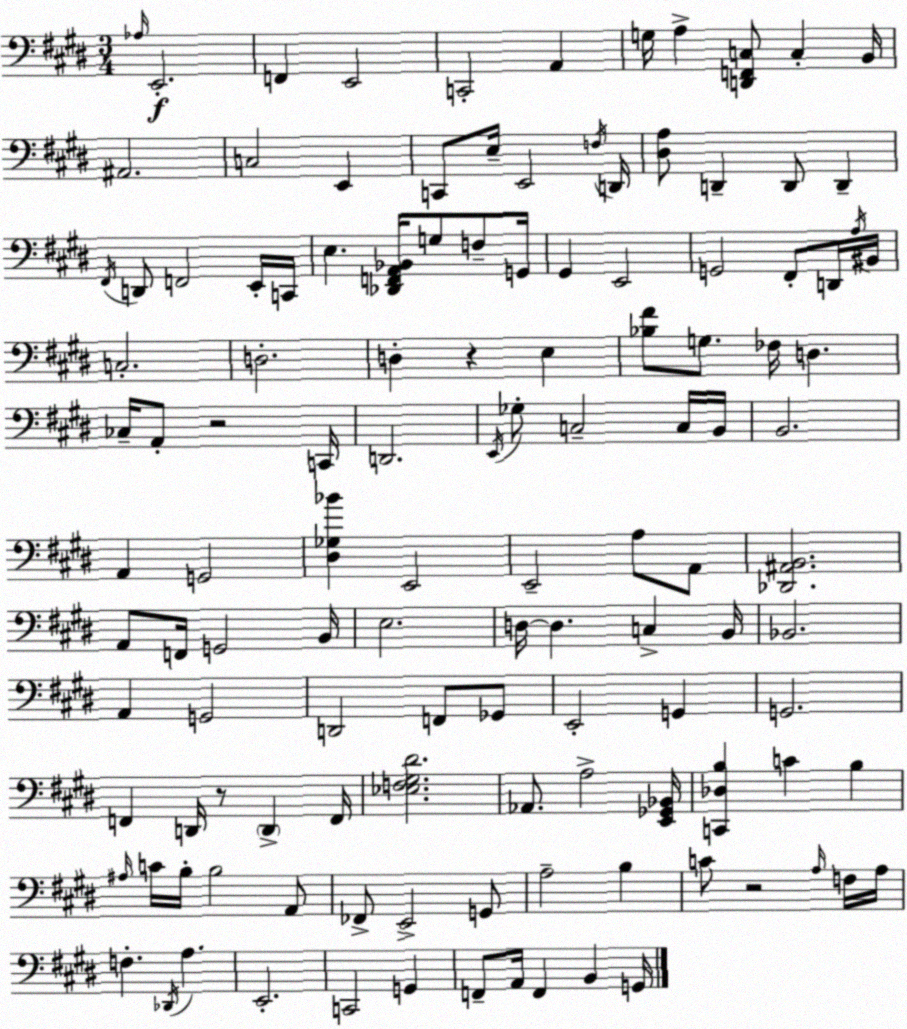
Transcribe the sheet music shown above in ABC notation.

X:1
T:
M:3/4
L:1/8
K:E clef=bass
{_A,/2} !f!.E,,6 | =F,,2 E,,4 | .=C,,4 A,,2 | =G,/2 !accent!A,2 [=D,,=F,,=C,] .=C,2 B,,/2 |
^A,,6 | =C,4 E,,2 | =C,, !tenuto!E,/2 E,,4 {/=F,/2} =D,,/2 | [D,A,] !tenuto!=D,,2 =D,, !tenuto!=D,,2 |
{/F,,/2} =D,, =F,,4 .E,,/2 =C,,/2 | E,3 [_D,,=F,,A,,_B,,]/2 =G, !tenuto!=F, =G,,/2 | G,,2 E,,4 | =G,,4 .F,, =D,,/2 {/A,/2} ^B,,/2 |
.=C,6 | .=D,6 | .=D,2 z2 E,2 | [_B,F] =G,3/2 _F,/2 =D,3 |
!tenuto!_C,/2 .A,, z4 =C,,/2 | =D,,6 | {/E,,/2} ._G, !tenuto!=C,4 =C,/2 B,,/2 | B,,6 |
A,,2 =G,,4 | [D,_G,_B]2 E,,4 | !tenuto!E,,4 A, A,, | [_D,,^A,,B,,]6 |
A,, =F,,/2 =G,,4 B,,/2 | E,6 | =D,/2- =D,3 !accent!=C,2 B,,/2 | _B,,6 |
A,,2 =G,,4 | =D,,4 =F,, _G,, | .E,,4 =G,,2 | =G,,6 |
=F,,2 =D,,/2 z !accent!=D,,2 =F,,/2 | [_E,=F,G,D]6 | _A,,3/2 !accent!=A,4 [E,,_G,,_B,,]/2 | [=C,,_D,B,]2 =C2 B,2 |
{^A,/2} =C/2 .B,/2 B,4 =A,, | !accent!_F,, !accent!E,,4 =G,, | !tenuto!A,4 B,2 | =C z4 {A,/2} =F,/2 A,/2 |
.=F,3 {/_D,,/2} A,3 | .E,,6 | =C,,4 =G,,2 | !tenuto!=F,, A,,/2 =F,,2 B,,2 =G,,/2 |]